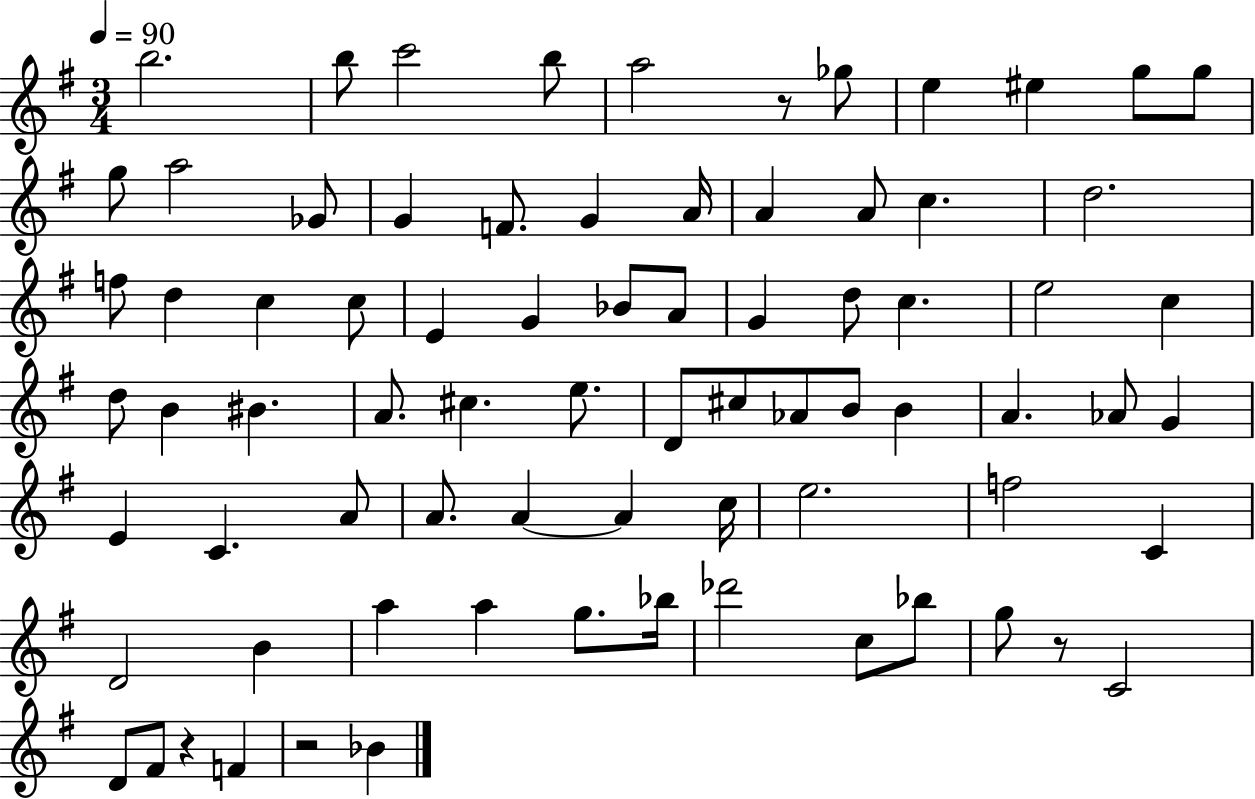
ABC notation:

X:1
T:
M:3/4
L:1/8
Q:1/4=90
K:G
b6 | b c'4 b | a4 z _g | e2 ^e2 g g |
g a4 _G | G2 =F3/2 G2 A/2 | A2 A c3 | d6 |
=f d2 c2 c | E2 G2 _B A | G2 d c3 | e4 c2 |
d B2 ^B3 | A3/2 ^c3 e3/2 | D ^c _A B B2 | A3 _A G2 |
E2 C3 A | A3/2 A2- A2 c/2 | e6 | =f4 C2 |
D4 B2 | a2 a2 g3/2 _b/2 | _d'4 c _b | g z C4 |
D F z2 =F2 | z4 _B2 |]